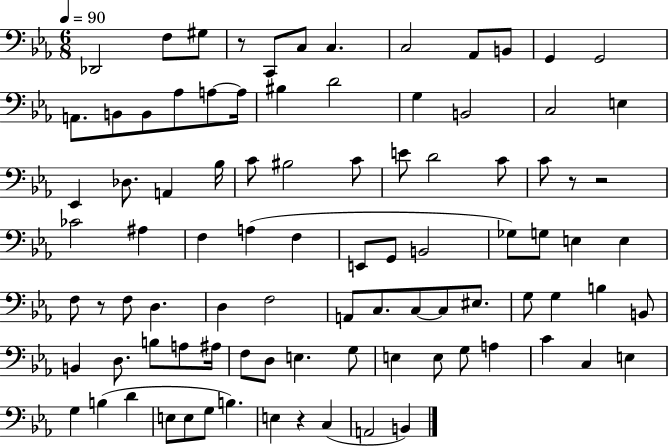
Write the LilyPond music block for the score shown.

{
  \clef bass
  \numericTimeSignature
  \time 6/8
  \key ees \major
  \tempo 4 = 90
  des,2 f8 gis8 | r8 c,8 c8 c4. | c2 aes,8 b,8 | g,4 g,2 | \break a,8. b,8 b,8 aes8 a8~ a16 | bis4 d'2 | g4 b,2 | c2 e4 | \break ees,4 des8. a,4 bes16 | c'8 bis2 c'8 | e'8 d'2 c'8 | c'8 r8 r2 | \break ces'2 ais4 | f4 a4( f4 | e,8 g,8 b,2 | ges8) g8 e4 e4 | \break f8 r8 f8 d4. | d4 f2 | a,8 c8. c8~ c8 eis8. | g8 g4 b4 b,8 | \break b,4 d8. b8 a8 ais16 | f8 d8 e4. g8 | e4 e8 g8 a4 | c'4 c4 e4 | \break g4 b4( d'4 | e8 e8 g8 b4.) | e4 r4 c4( | a,2 b,4) | \break \bar "|."
}